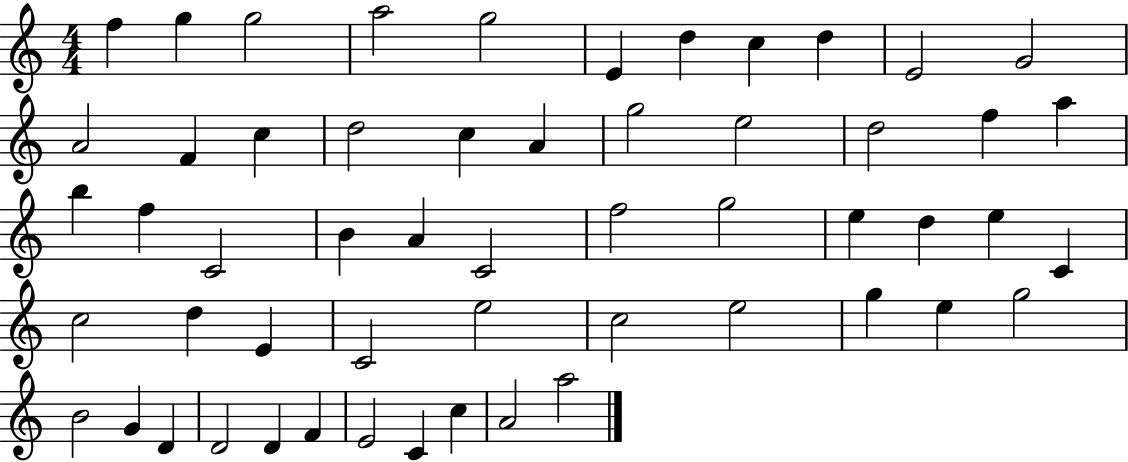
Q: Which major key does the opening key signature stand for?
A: C major